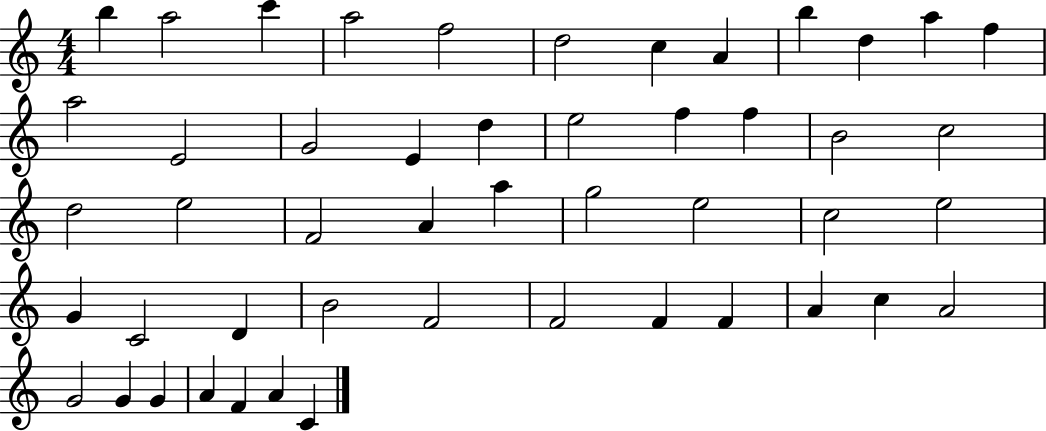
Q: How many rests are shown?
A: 0